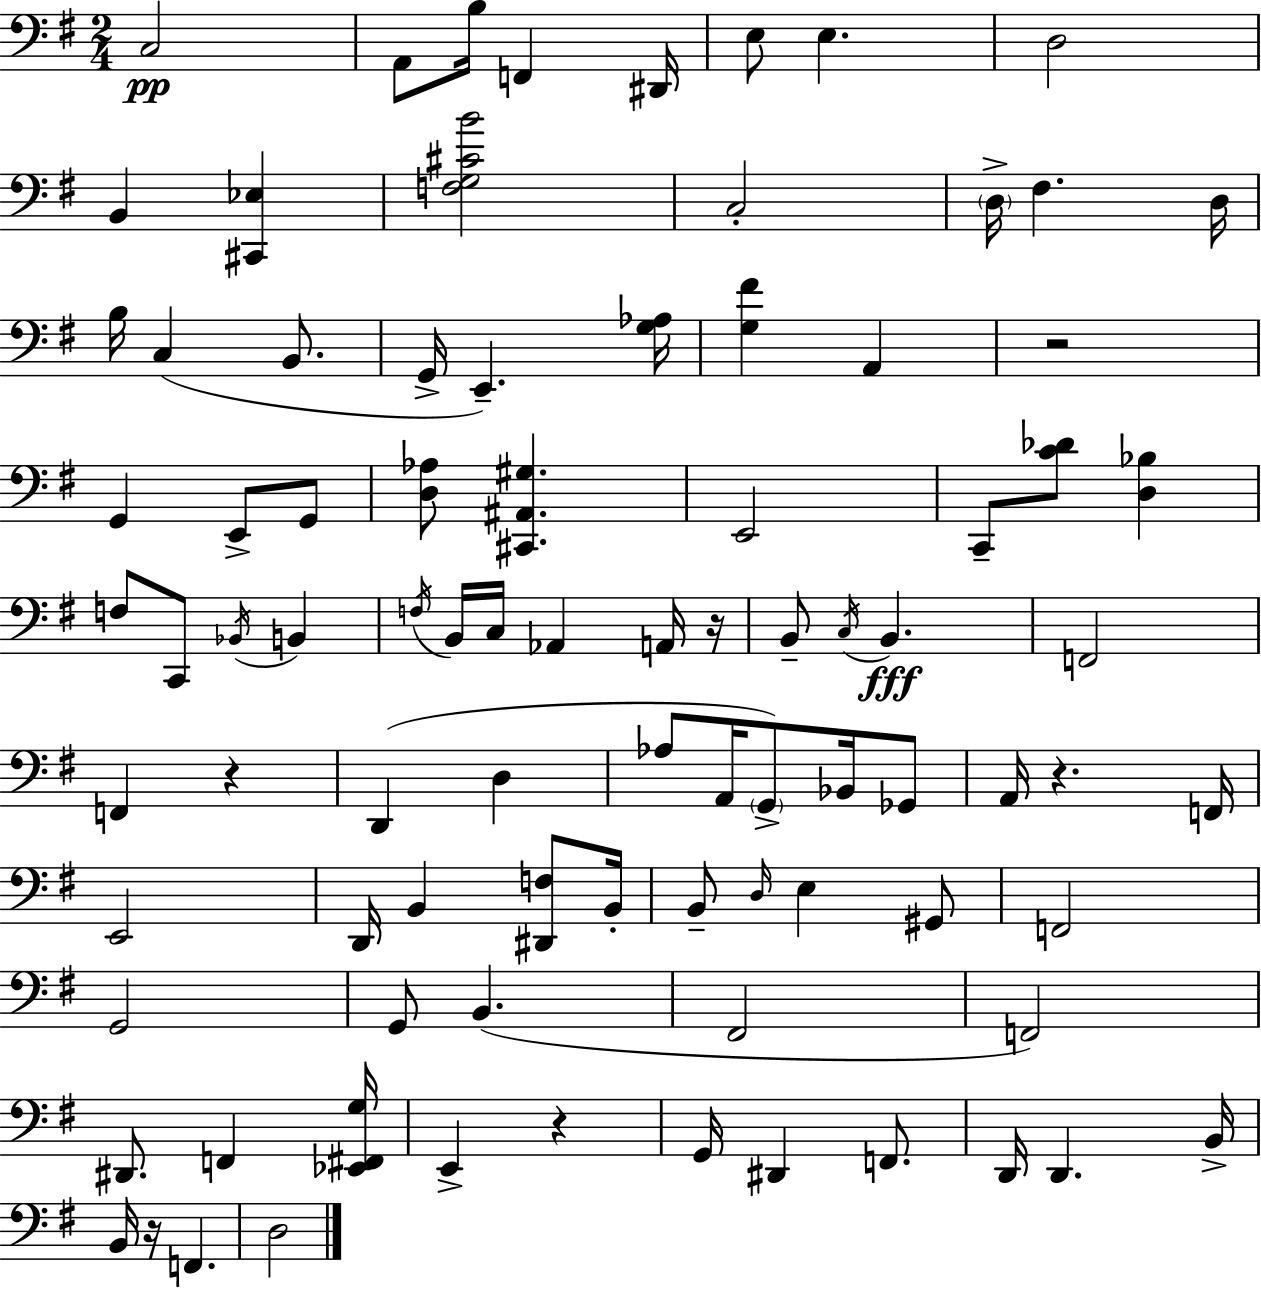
X:1
T:
M:2/4
L:1/8
K:G clef=bass
!pp!C,4 | A,, B,/2 =F,,2 ^D,,/2 | E, E,3 | D,4 |
B,,2 [^C,,_E,]2 | [=F,G,^CB]4 | .C,4 | !accent!D,/2 F,3 D,/2 |
B,/2 (C,2 B,,3/2 | !accent!G,,/2 !tenuto!E,,3) [G,_A,]/2 | [G,F]2 A,,2 | z4 |
G,,2 !accent!E,, G,, | [D,_A,] [^C,,^A,,^G,]3 | E,,4 | !tenuto!C,, [C_D] [=D,_B,]2 |
=F, C,, {/_B,,/2} =B,,2 | {/=F,/2} B,,/2 C,/2 _A,,2 =A,,/2 z/2 | !tenuto!B,, {/C,/2} !fff!B,,3 | =F,,4 |
=F,,2 z2 | (D,,2 D,2 | _A, =A,,/2 !accent!G,,) _B,,/2 _G,, | A,,/2 z3 =F,,/2 |
E,,4 | D,,/2 B,,2 [^D,,=F,] .B,,/2 | !tenuto!B,, {D,/2} E,2 ^G,, | =F,,4 |
G,,4 | G,, (B,,3 | F,,4 | =F,,4) |
^D,,3/2 =F,,2 [_E,,^F,,G,]/2 | !accent!E,,2 z2 | G,,/2 ^D,,2 =F,,3/2 | D,,/2 D,,3 !accent!B,,/2 |
B,,/2 z/2 =F,,3 | D,4 |]